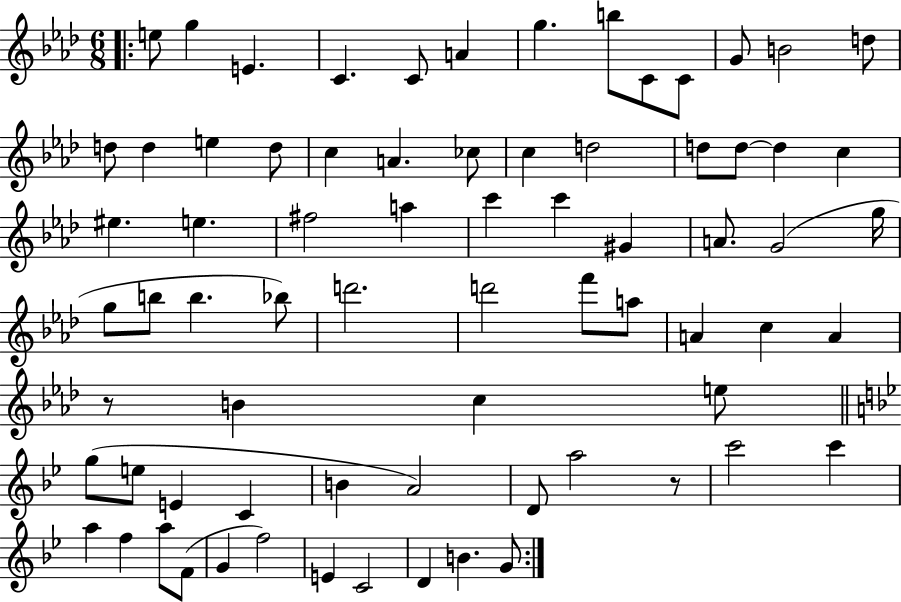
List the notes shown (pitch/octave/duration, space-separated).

E5/e G5/q E4/q. C4/q. C4/e A4/q G5/q. B5/e C4/e C4/e G4/e B4/h D5/e D5/e D5/q E5/q D5/e C5/q A4/q. Cb5/e C5/q D5/h D5/e D5/e D5/q C5/q E#5/q. E5/q. F#5/h A5/q C6/q C6/q G#4/q A4/e. G4/h G5/s G5/e B5/e B5/q. Bb5/e D6/h. D6/h F6/e A5/e A4/q C5/q A4/q R/e B4/q C5/q E5/e G5/e E5/e E4/q C4/q B4/q A4/h D4/e A5/h R/e C6/h C6/q A5/q F5/q A5/e F4/e G4/q F5/h E4/q C4/h D4/q B4/q. G4/e